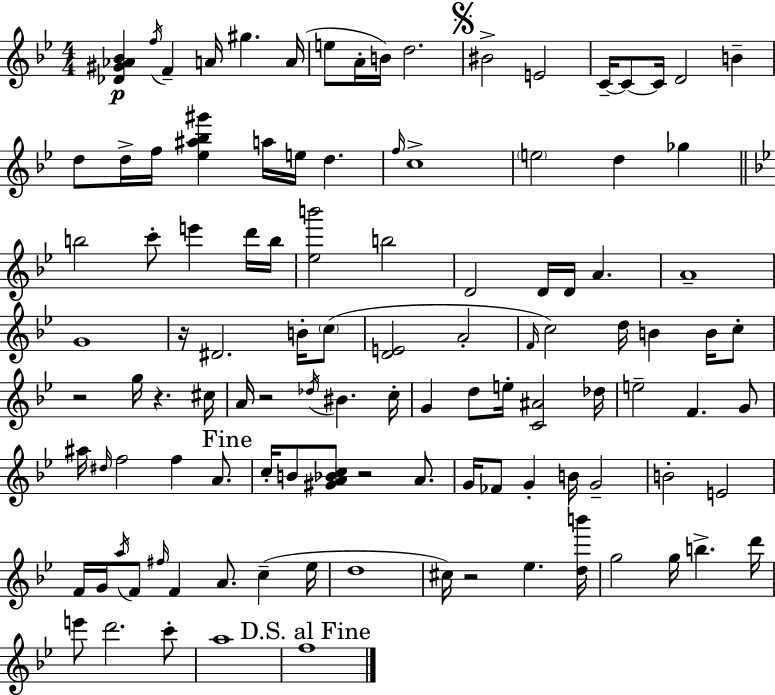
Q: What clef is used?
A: treble